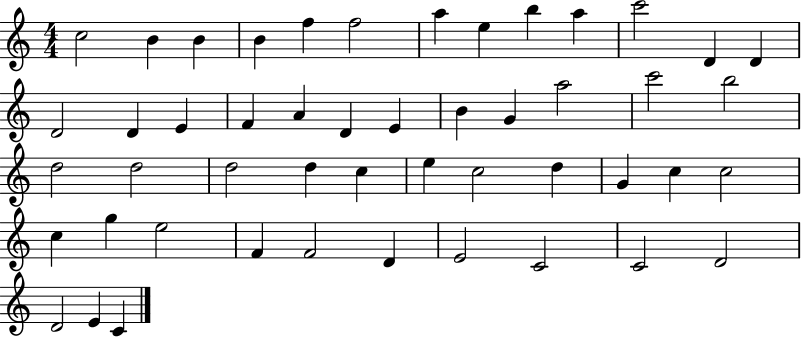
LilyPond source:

{
  \clef treble
  \numericTimeSignature
  \time 4/4
  \key c \major
  c''2 b'4 b'4 | b'4 f''4 f''2 | a''4 e''4 b''4 a''4 | c'''2 d'4 d'4 | \break d'2 d'4 e'4 | f'4 a'4 d'4 e'4 | b'4 g'4 a''2 | c'''2 b''2 | \break d''2 d''2 | d''2 d''4 c''4 | e''4 c''2 d''4 | g'4 c''4 c''2 | \break c''4 g''4 e''2 | f'4 f'2 d'4 | e'2 c'2 | c'2 d'2 | \break d'2 e'4 c'4 | \bar "|."
}